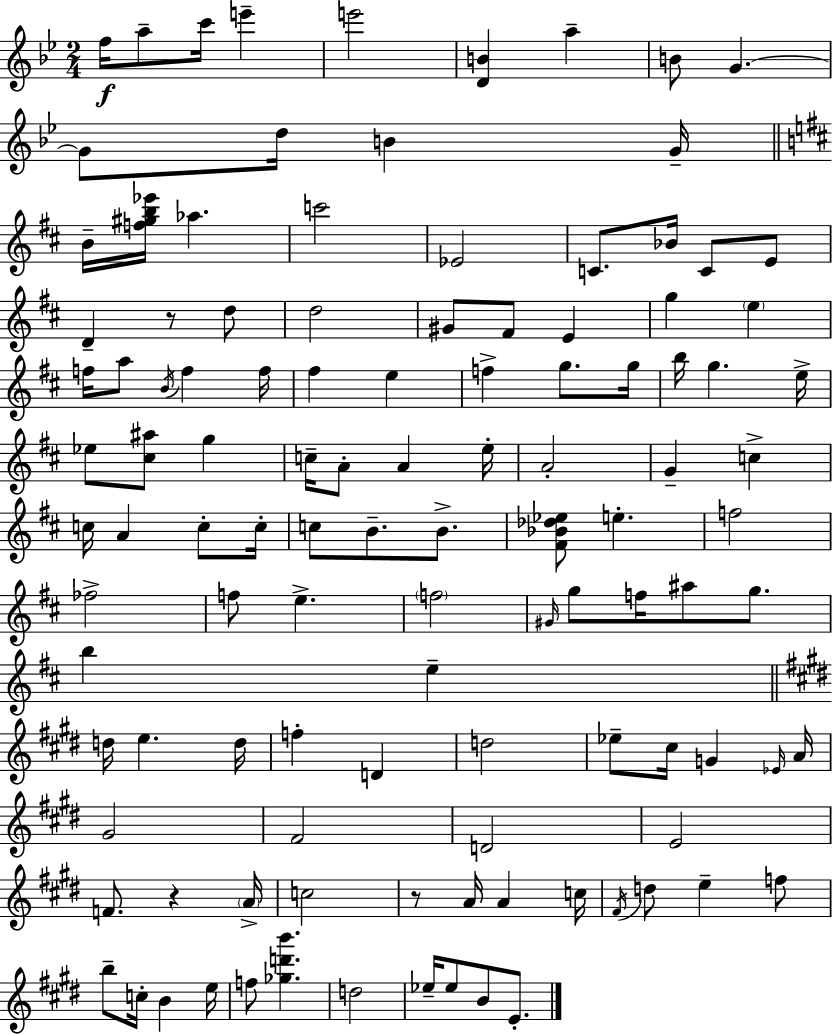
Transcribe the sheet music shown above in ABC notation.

X:1
T:
M:2/4
L:1/8
K:Gm
!f!f/2 !tenuto!a c'/2 !tenuto!=e'2 | =e'4 | [D=B]2 !tenuto!a2 | =B G3- |
G d/2 =B2 !tenuto!G/2 ||
K:Bm
!tenuto!B/2 [=f^gb_e']/2 _a3 | =c'4 | _E4 | =C3/2 _B/2 =C E |
!tenuto!D2 z d | d4 | ^G F E2 | g2 e2 |
=f/2 a {/B/2} =f2 =f/2 | f2 e2 | !accent!=f2 g3/2 g/2 | b/2 g3 !accent!e/2 |
_e [c^a] g2 | !tenuto!=c/2 .A A2 .e/2 | .A4 | !tenuto!G2 !accent!=c2 |
=c/2 A2 .=c .=c/2 | =c !tenuto!B3/2 !accent!B3/2 | [F_B_d_e] .=e3 | =f4 |
!accent!_f4 | =f !accent!e3 | =f4 | {^G/2} =g =f/2 ^a =g3/2 |
b2 !tenuto!e2 ||
K:E
=d/2 e3 =d/2 | .=f2 =D2 | =d4 | !tenuto!_e c/2 =G2 {_E/2} A/2 |
G4 | F4 | =D4 | E4 |
=F3/2 z2 !accent!A/2 | =c4 | z A/2 A2 =c/2 | {/F/2} =d !tenuto!e2 =f |
!tenuto!b .=c/2 B2 e/2 | =f [_g=d'b']3 | =d4 | !tenuto!_e/2 _e B .=E3/2 |]